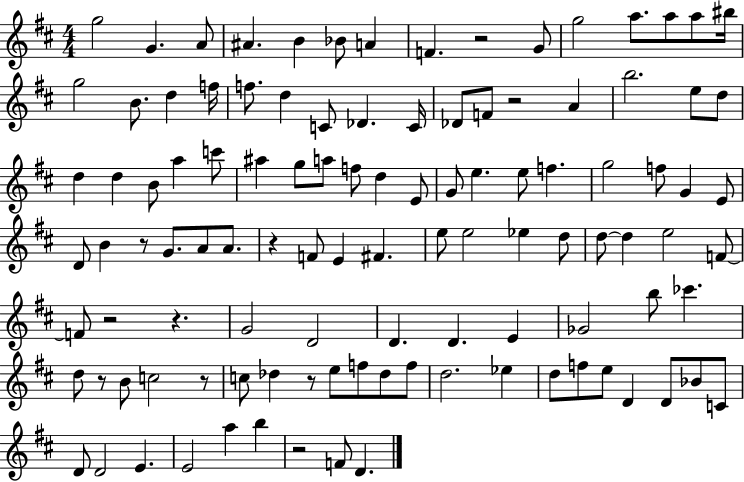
X:1
T:
M:4/4
L:1/8
K:D
g4 G3 A | ^A3 B2 _B =A2 | =F3 z4 G | g4 a3/2 a a ^b/2 |
g4 B3/2 d2 =f/2 | =f3/2 d2 =C _D3 =C/2 | _D =F z4 A2 | b6 e d |
d2 d2 B a2 =c' | ^a2 g =a =f d2 E | G e3 e =f3 | g4 =f G2 E |
D B2 z G3/2 A A3/2 | z2 =F E2 ^F3 | e e4 _e2 d | d- d2 e4 =F- |
=F z4 z3 | G4 D4 | D3 D3 E2 | _G4 b _c'3 |
d z B =c4 z | =c _d2 z e =f _d =f | d6 _e2 | d =f e D2 D _B =C |
D D4 E3 | E4 a2 b2 | z4 =F D3 |]